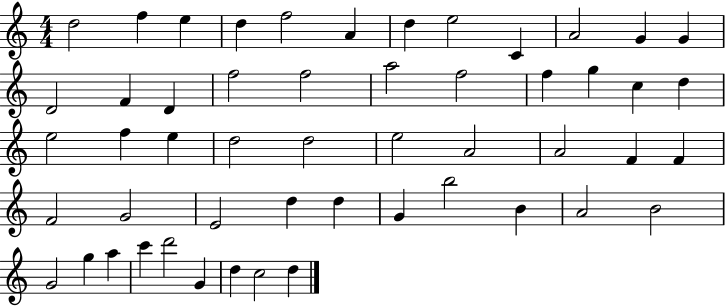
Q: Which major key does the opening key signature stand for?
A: C major